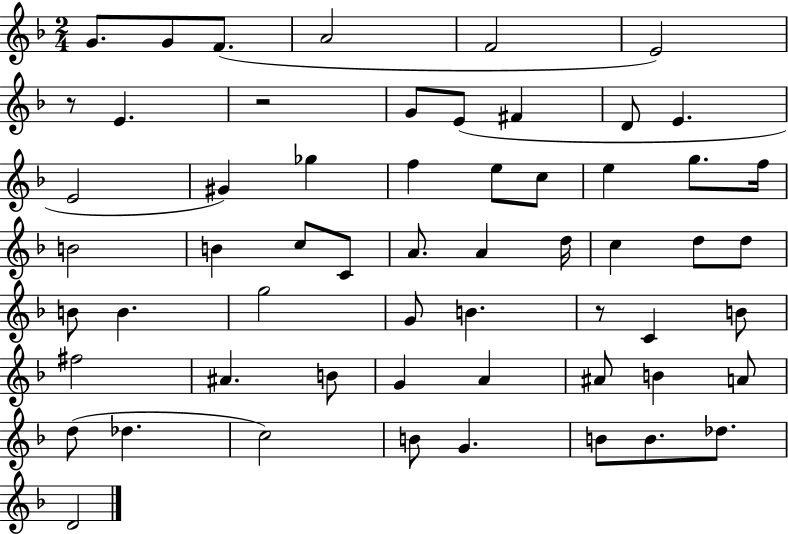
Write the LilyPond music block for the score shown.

{
  \clef treble
  \numericTimeSignature
  \time 2/4
  \key f \major
  g'8. g'8 f'8.( | a'2 | f'2 | e'2) | \break r8 e'4. | r2 | g'8 e'8( fis'4 | d'8 e'4. | \break e'2 | gis'4) ges''4 | f''4 e''8 c''8 | e''4 g''8. f''16 | \break b'2 | b'4 c''8 c'8 | a'8. a'4 d''16 | c''4 d''8 d''8 | \break b'8 b'4. | g''2 | g'8 b'4. | r8 c'4 b'8 | \break fis''2 | ais'4. b'8 | g'4 a'4 | ais'8 b'4 a'8 | \break d''8( des''4. | c''2) | b'8 g'4. | b'8 b'8. des''8. | \break d'2 | \bar "|."
}